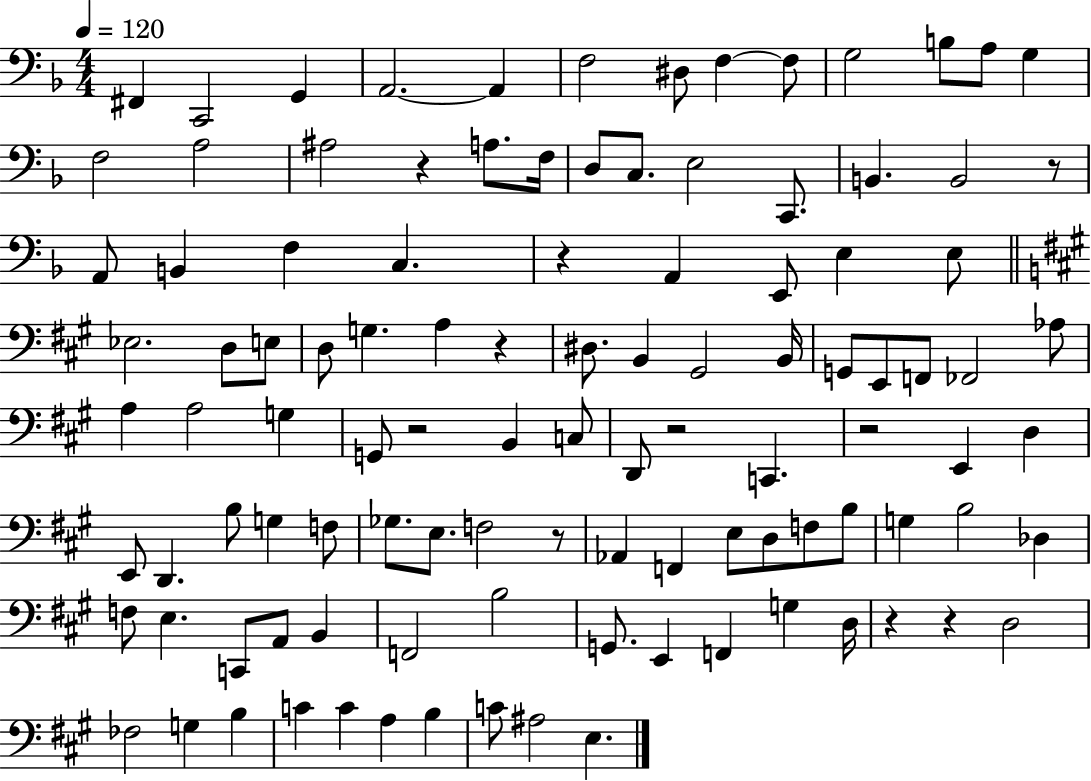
F#2/q C2/h G2/q A2/h. A2/q F3/h D#3/e F3/q F3/e G3/h B3/e A3/e G3/q F3/h A3/h A#3/h R/q A3/e. F3/s D3/e C3/e. E3/h C2/e. B2/q. B2/h R/e A2/e B2/q F3/q C3/q. R/q A2/q E2/e E3/q E3/e Eb3/h. D3/e E3/e D3/e G3/q. A3/q R/q D#3/e. B2/q G#2/h B2/s G2/e E2/e F2/e Fb2/h Ab3/e A3/q A3/h G3/q G2/e R/h B2/q C3/e D2/e R/h C2/q. R/h E2/q D3/q E2/e D2/q. B3/e G3/q F3/e Gb3/e. E3/e. F3/h R/e Ab2/q F2/q E3/e D3/e F3/e B3/e G3/q B3/h Db3/q F3/e E3/q. C2/e A2/e B2/q F2/h B3/h G2/e. E2/q F2/q G3/q D3/s R/q R/q D3/h Fb3/h G3/q B3/q C4/q C4/q A3/q B3/q C4/e A#3/h E3/q.